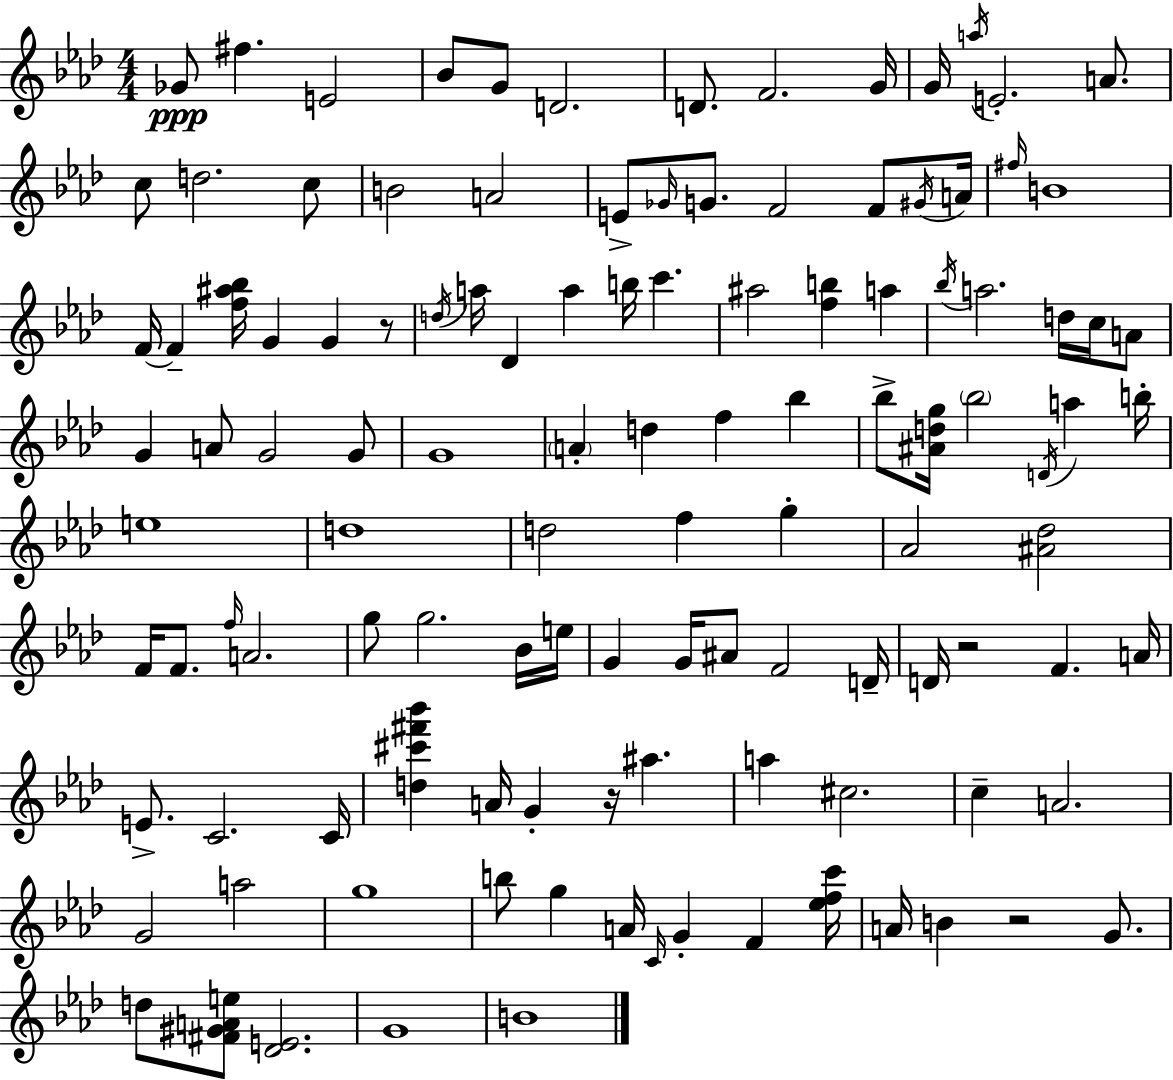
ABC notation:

X:1
T:
M:4/4
L:1/8
K:Fm
!ppp!_G ^f3 =E4 | B G =D6 | =D3/2 F6 G/2 | G/2 {/=a/2} .=E6 =A3/2 |
c =d6 c | =B4 =A4 | !accent!=E {_G/2} =G3/2 F4 F {/^G/2} =A/2 | {^f/2} =B8 |
F/2- !tenuto!F2 [f^ab]/2 G2 G2 z | {/=d/2} =a/2 _D2 =a2 =b/2 c'3 | ^a4 [f=b]2 =a2 | {/b/2} =a6 =d/2 c/2 =A |
G2 =A G4 G | G8 | .=A2 =d2 f2 b2 | !accent!b [^A=dg]/2 b4 {/=D/2} =a2 .=b/2 |
=e8 | =d8 | =d4 f2 .g2 | A4 [^Ad]4 |
F/2 F3/2 {f/2} =A6 | g g6 B/2 =e/2 | G2 G/2 ^A F4 !tenuto!=D/2 | =D/2 z4 F3 =A/2 |
!accent!=E3/2 C6 C/2 | [=d^c'^f'b']2 =A/2 .G2 z/2 ^a3 | =a2 ^c6 | !tenuto!c2 =A6 |
G4 =a4 | g8 | =b g2 =A/2 {C/2} .G2 F2 [efc']/2 | =A/2 =B2 z4 G3/2 |
=d [^F^G=A=e] [_D=E]6 | G8 | =B8 |]